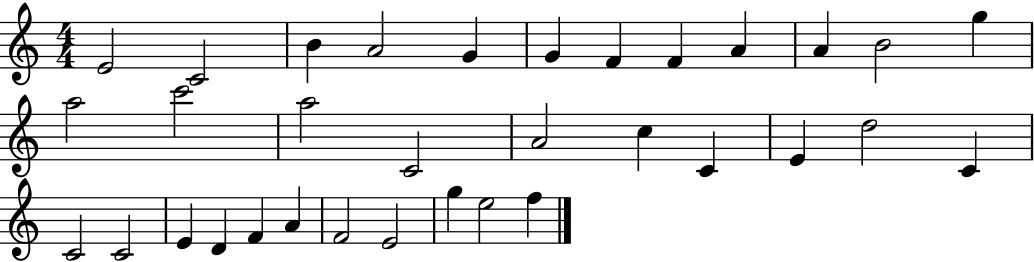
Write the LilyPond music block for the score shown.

{
  \clef treble
  \numericTimeSignature
  \time 4/4
  \key c \major
  e'2 c'2 | b'4 a'2 g'4 | g'4 f'4 f'4 a'4 | a'4 b'2 g''4 | \break a''2 c'''2 | a''2 c'2 | a'2 c''4 c'4 | e'4 d''2 c'4 | \break c'2 c'2 | e'4 d'4 f'4 a'4 | f'2 e'2 | g''4 e''2 f''4 | \break \bar "|."
}